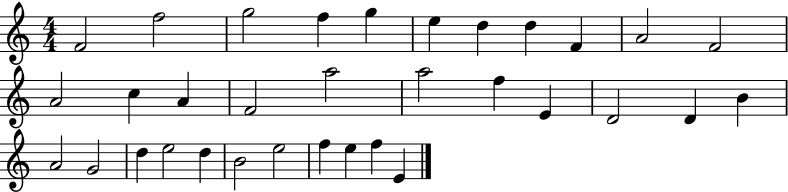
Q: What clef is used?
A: treble